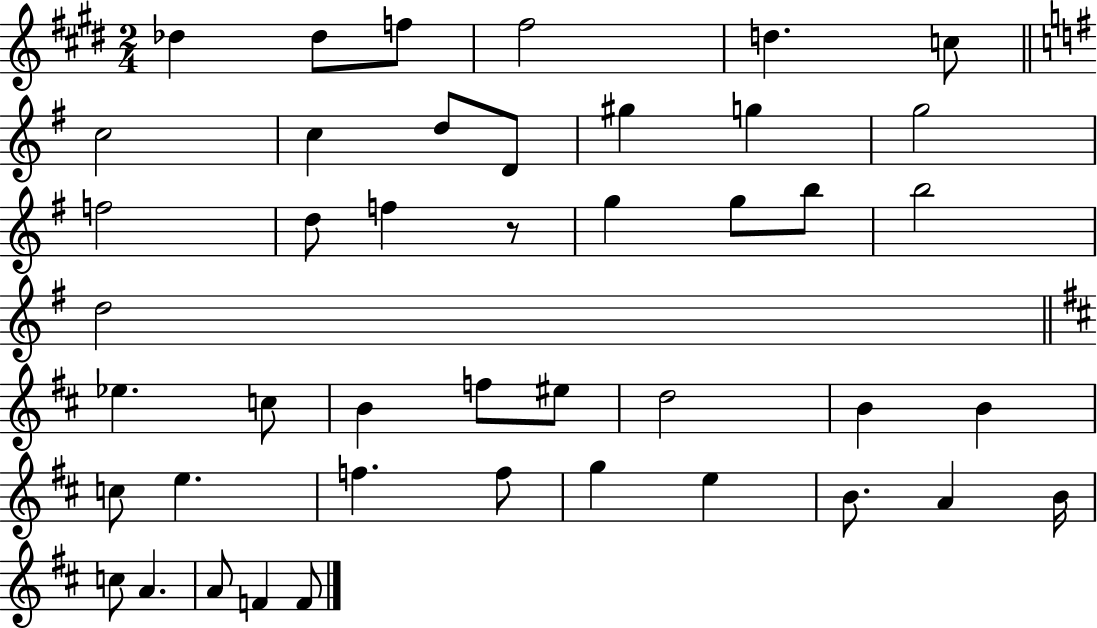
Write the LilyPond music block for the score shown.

{
  \clef treble
  \numericTimeSignature
  \time 2/4
  \key e \major
  des''4 des''8 f''8 | fis''2 | d''4. c''8 | \bar "||" \break \key g \major c''2 | c''4 d''8 d'8 | gis''4 g''4 | g''2 | \break f''2 | d''8 f''4 r8 | g''4 g''8 b''8 | b''2 | \break d''2 | \bar "||" \break \key d \major ees''4. c''8 | b'4 f''8 eis''8 | d''2 | b'4 b'4 | \break c''8 e''4. | f''4. f''8 | g''4 e''4 | b'8. a'4 b'16 | \break c''8 a'4. | a'8 f'4 f'8 | \bar "|."
}